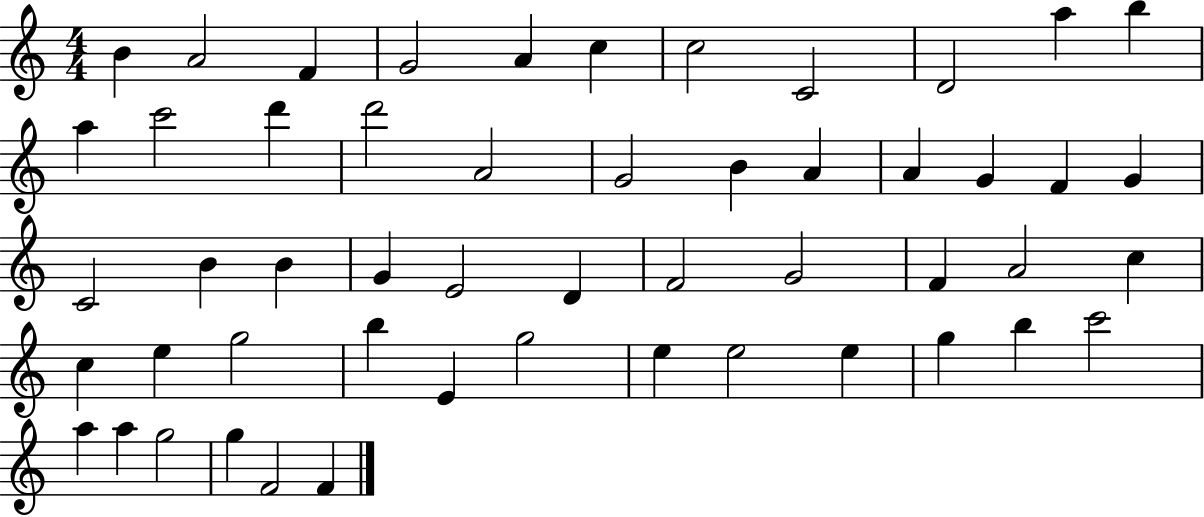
B4/q A4/h F4/q G4/h A4/q C5/q C5/h C4/h D4/h A5/q B5/q A5/q C6/h D6/q D6/h A4/h G4/h B4/q A4/q A4/q G4/q F4/q G4/q C4/h B4/q B4/q G4/q E4/h D4/q F4/h G4/h F4/q A4/h C5/q C5/q E5/q G5/h B5/q E4/q G5/h E5/q E5/h E5/q G5/q B5/q C6/h A5/q A5/q G5/h G5/q F4/h F4/q